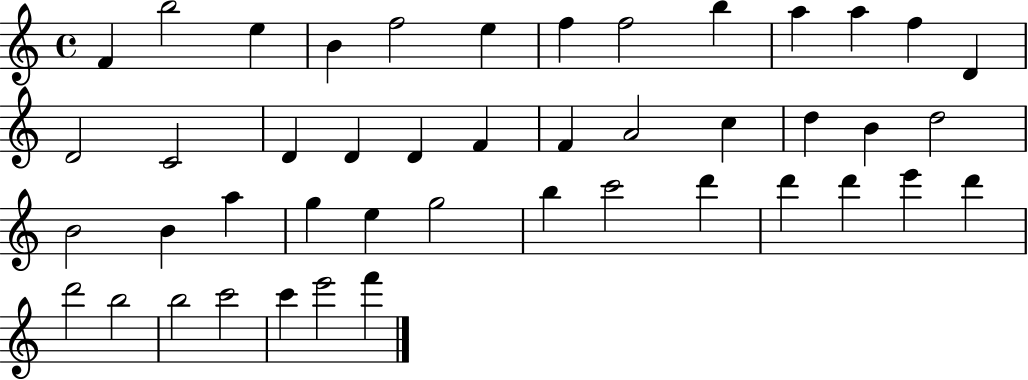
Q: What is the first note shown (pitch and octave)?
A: F4